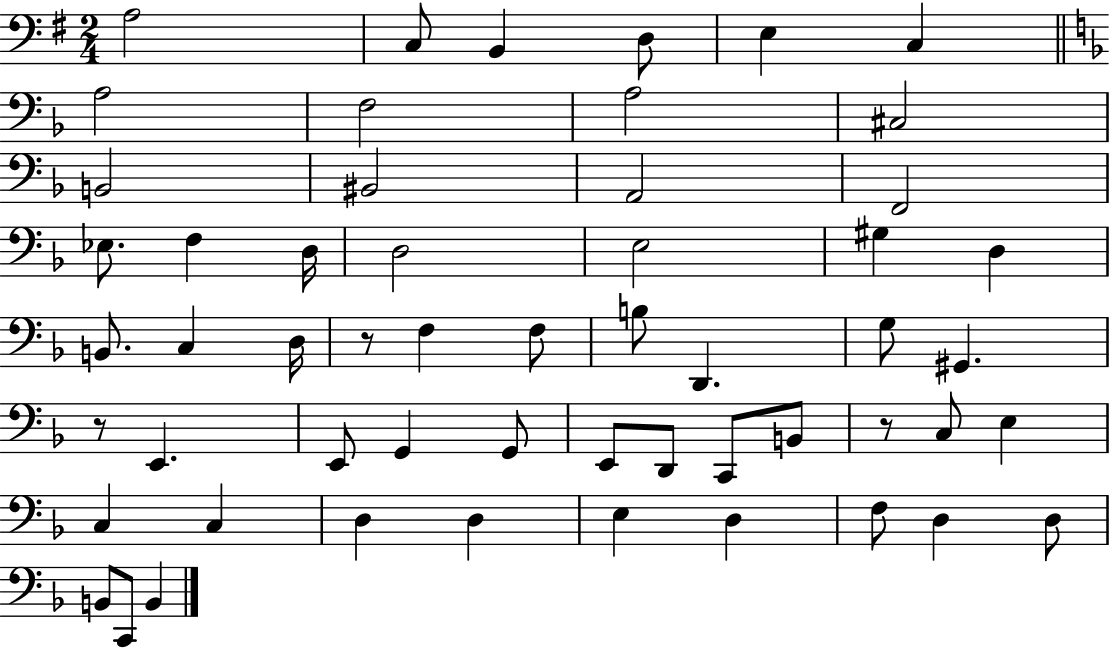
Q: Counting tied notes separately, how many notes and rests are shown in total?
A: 55